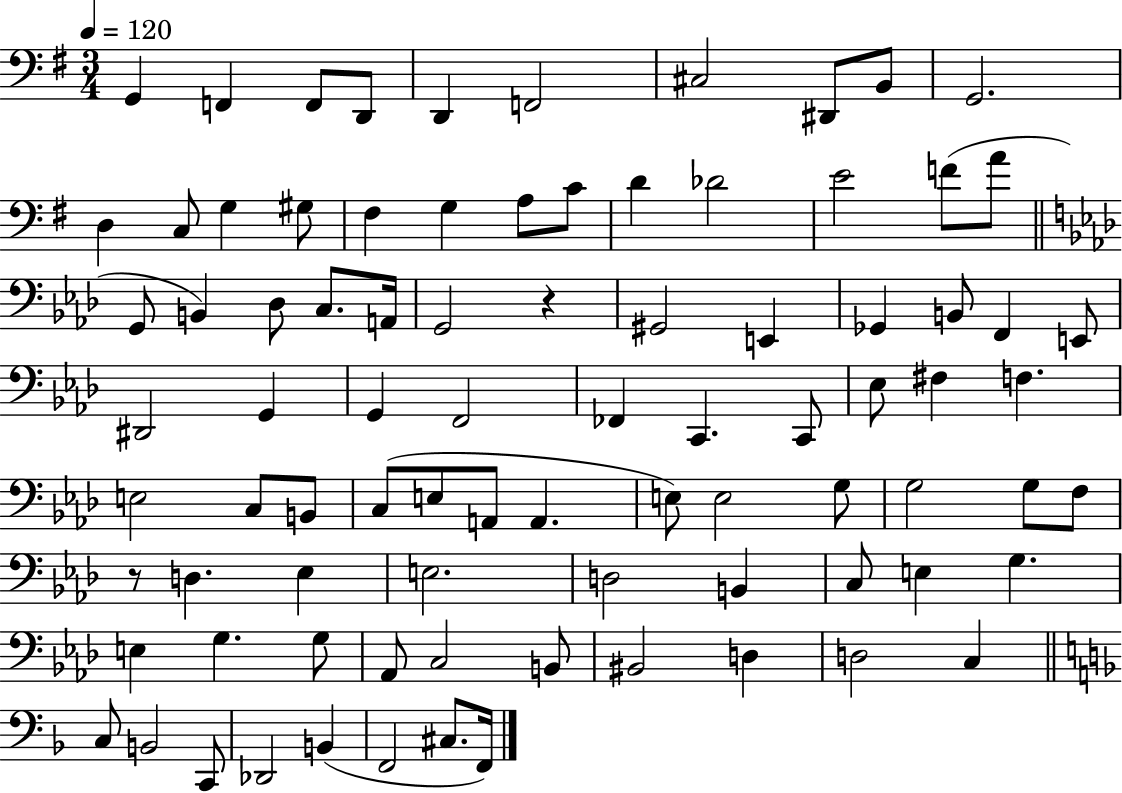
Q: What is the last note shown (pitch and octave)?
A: F2